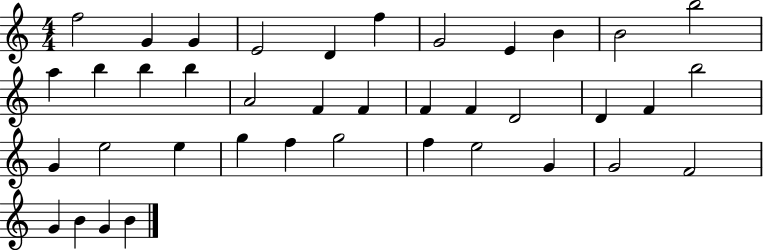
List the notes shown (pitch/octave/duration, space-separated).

F5/h G4/q G4/q E4/h D4/q F5/q G4/h E4/q B4/q B4/h B5/h A5/q B5/q B5/q B5/q A4/h F4/q F4/q F4/q F4/q D4/h D4/q F4/q B5/h G4/q E5/h E5/q G5/q F5/q G5/h F5/q E5/h G4/q G4/h F4/h G4/q B4/q G4/q B4/q